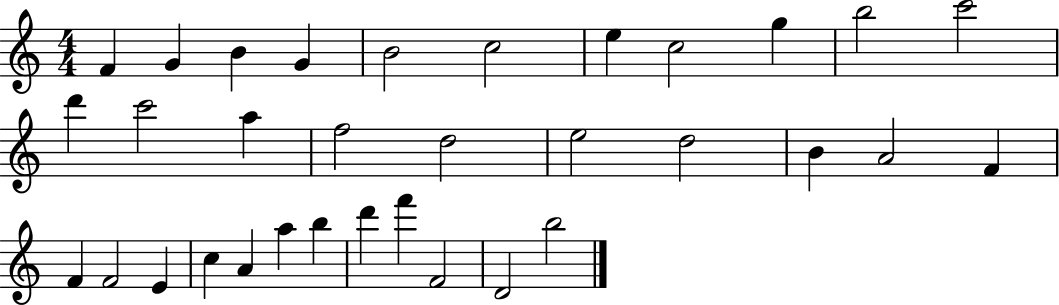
X:1
T:
M:4/4
L:1/8
K:C
F2 G2 B2 G2 | B4 c4 | e2 c4 g2 | b4 c'4 |
d'2 c'4 a2 | f4 d4 | e4 d4 | B2 A4 F2 |
F2 F4 E2 | c2 A2 a2 b2 | d'2 f'2 F4 | D4 b4 |]